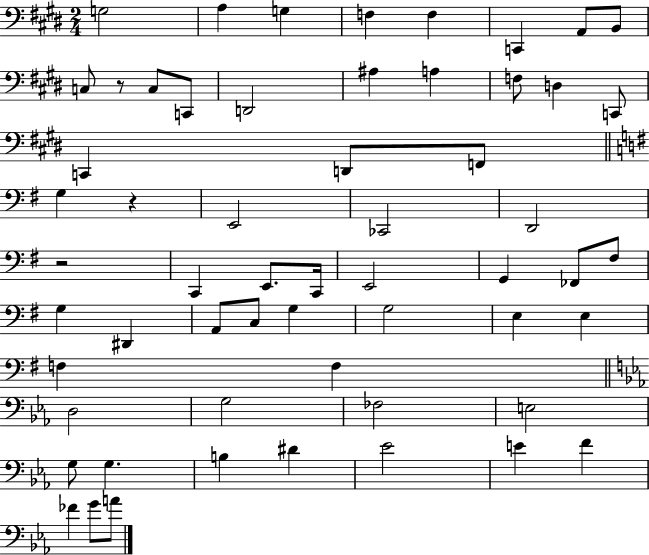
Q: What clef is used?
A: bass